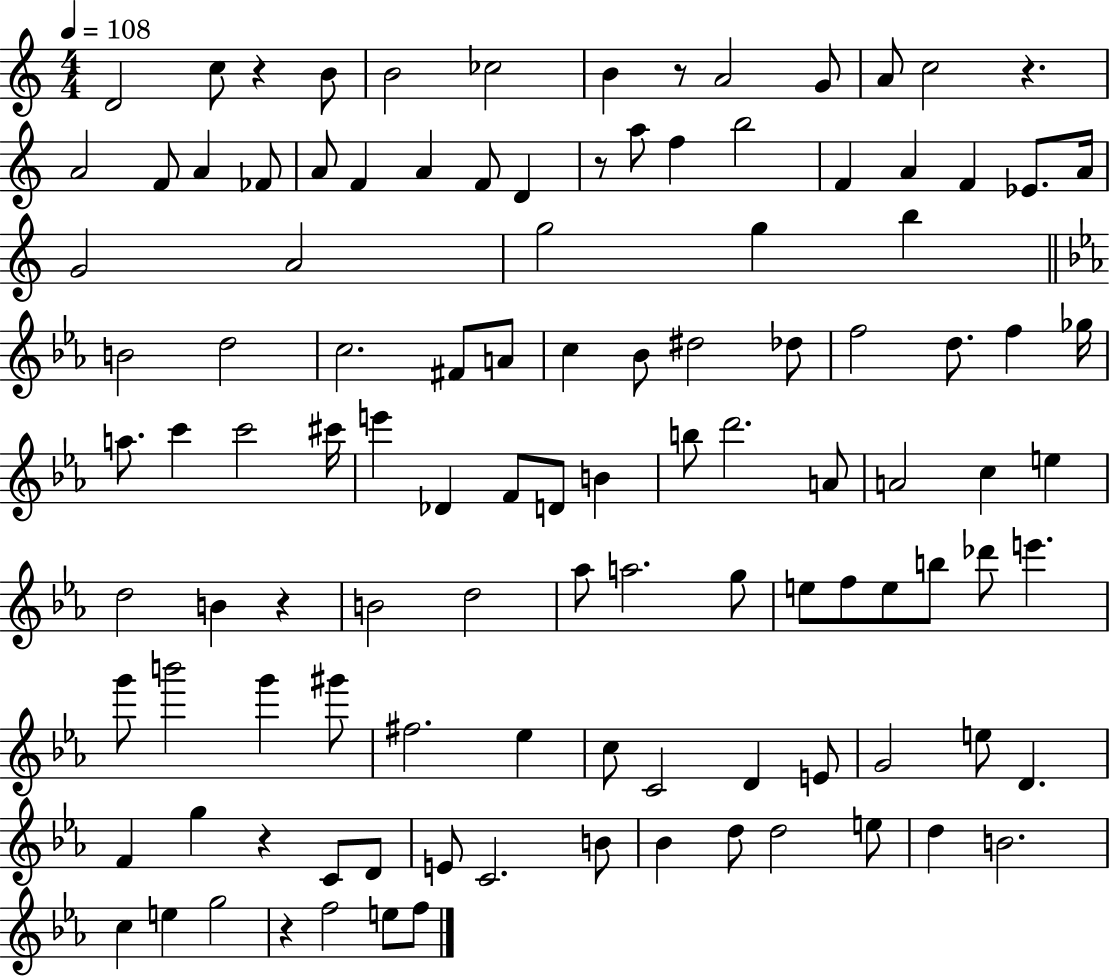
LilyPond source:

{
  \clef treble
  \numericTimeSignature
  \time 4/4
  \key c \major
  \tempo 4 = 108
  d'2 c''8 r4 b'8 | b'2 ces''2 | b'4 r8 a'2 g'8 | a'8 c''2 r4. | \break a'2 f'8 a'4 fes'8 | a'8 f'4 a'4 f'8 d'4 | r8 a''8 f''4 b''2 | f'4 a'4 f'4 ees'8. a'16 | \break g'2 a'2 | g''2 g''4 b''4 | \bar "||" \break \key ees \major b'2 d''2 | c''2. fis'8 a'8 | c''4 bes'8 dis''2 des''8 | f''2 d''8. f''4 ges''16 | \break a''8. c'''4 c'''2 cis'''16 | e'''4 des'4 f'8 d'8 b'4 | b''8 d'''2. a'8 | a'2 c''4 e''4 | \break d''2 b'4 r4 | b'2 d''2 | aes''8 a''2. g''8 | e''8 f''8 e''8 b''8 des'''8 e'''4. | \break g'''8 b'''2 g'''4 gis'''8 | fis''2. ees''4 | c''8 c'2 d'4 e'8 | g'2 e''8 d'4. | \break f'4 g''4 r4 c'8 d'8 | e'8 c'2. b'8 | bes'4 d''8 d''2 e''8 | d''4 b'2. | \break c''4 e''4 g''2 | r4 f''2 e''8 f''8 | \bar "|."
}